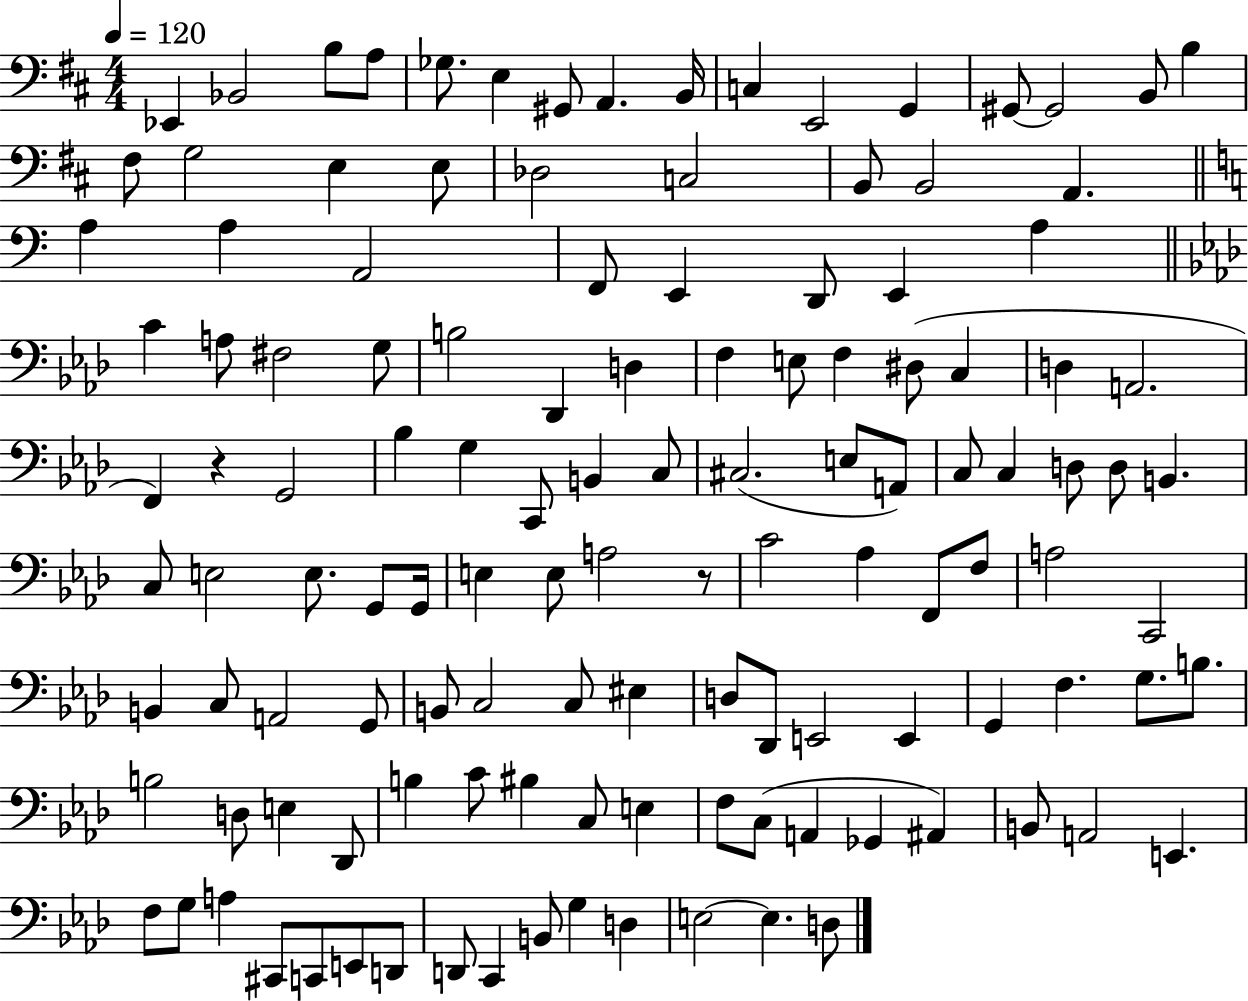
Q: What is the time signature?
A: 4/4